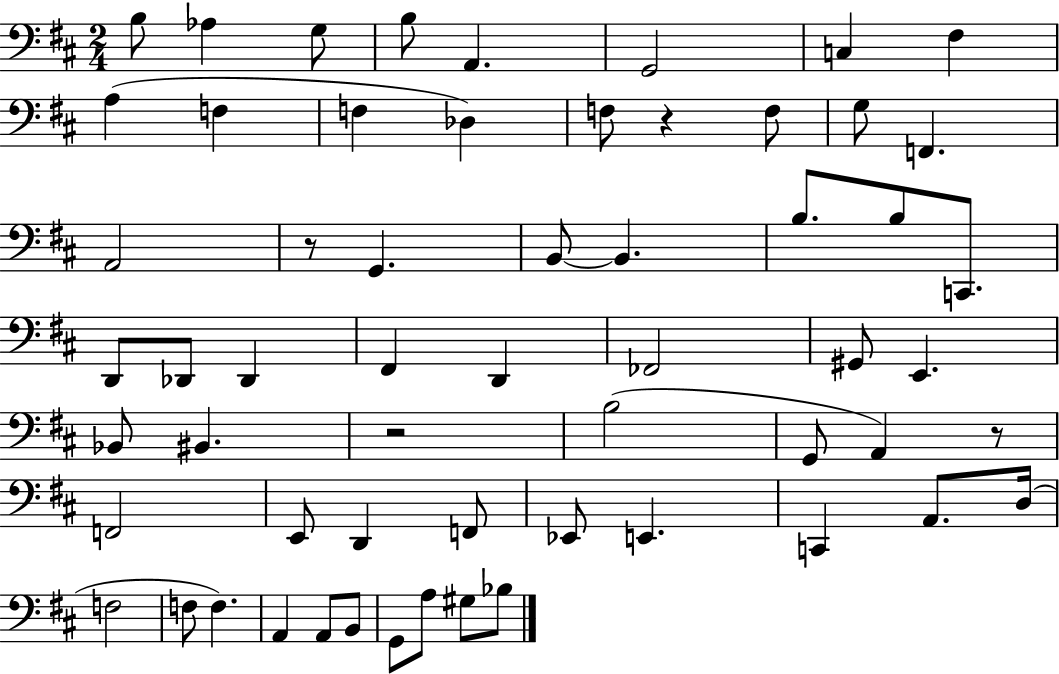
X:1
T:
M:2/4
L:1/8
K:D clef=bass
B, _A,2 G, | B, A,,3 | G,,4 | =C,2 F,2 |
(A,2 =F,2 | =F,2 _D,2) | =F, z2 =F, | G, =F,,3 |
A,,4 | z G,,3 | B,,- B,,3 | B,3/2 B, =C,,3/2 |
D,, _D,, _D,,2 | F,,2 D,,2 | _F,,4 | ^G,, E,,3 |
_B,, ^B,,3 | z4 | (B,4 | G,, A,,2) z |
=F,,4 | E,, D,,2 =F,, | _E,, =E,,3 | =C,,2 A,,3/2 (D,/2 |
=F,4 | =F, =F,3) | A,,2 A,, B,, | G,, A, ^G, _B, |]